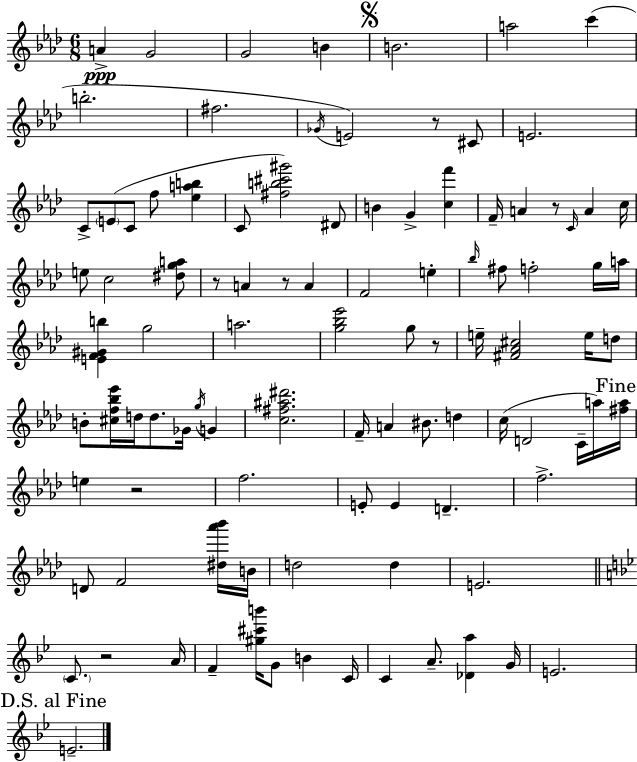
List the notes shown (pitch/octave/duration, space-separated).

A4/q G4/h G4/h B4/q B4/h. A5/h C6/q B5/h. F#5/h. {Gb4/s} E4/h R/e C#4/e E4/h. C4/e E4/e C4/e F5/e [Eb5,A5,B5]/q C4/e [F#5,B5,C#6,G#6]/h D#4/e B4/q G4/q [C5,F6]/q F4/s A4/q R/e {C4/s} A4/q C5/s E5/e C5/h [D#5,G5,A5]/e R/e A4/q R/e A4/q F4/h E5/q {Bb5/s} F#5/e F5/h G5/s A5/s [E4,F4,G#4,B5]/q G5/h A5/h. [G5,Bb5,Eb6]/h G5/e R/e E5/s [F#4,Ab4,C#5]/h E5/s D5/e B4/e [C#5,F5,Bb5,Eb6]/s D5/s D5/e. Gb4/s {G5/s} G4/q [C5,F#5,A#5,D#6]/h. F4/s A4/q B#4/e. D5/q C5/s D4/h C4/s A5/s [F#5,A5]/s E5/q R/h F5/h. E4/e E4/q D4/q. F5/h. D4/e F4/h [D#5,Ab6,Bb6]/s B4/s D5/h D5/q E4/h. C4/e. R/h A4/s F4/q [G#5,C#6,B6]/s G4/e B4/q C4/s C4/q A4/e. [Db4,A5]/q G4/s E4/h. E4/h.